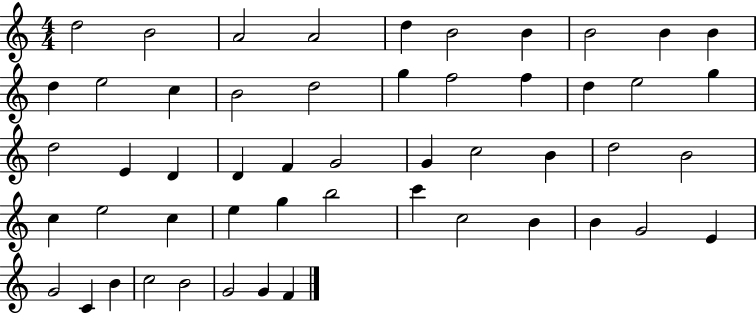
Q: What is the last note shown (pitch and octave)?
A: F4